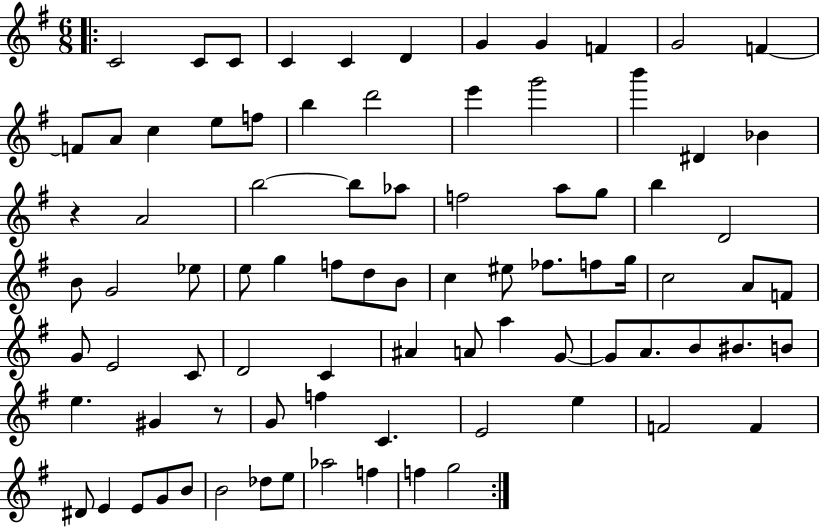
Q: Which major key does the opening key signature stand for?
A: G major